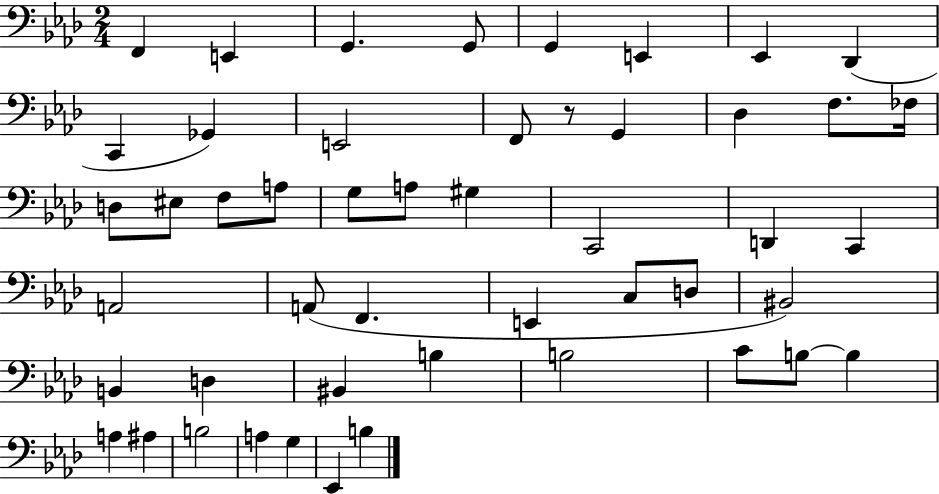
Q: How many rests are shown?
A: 1